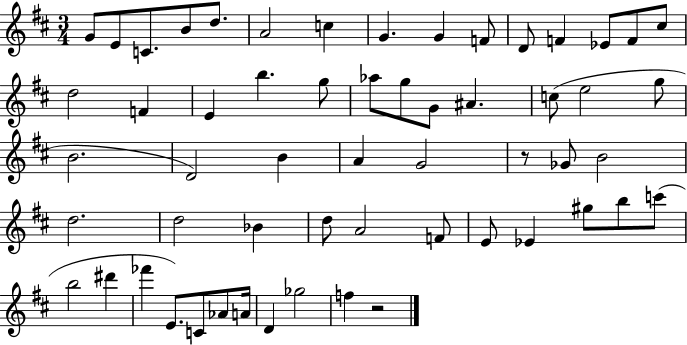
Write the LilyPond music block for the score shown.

{
  \clef treble
  \numericTimeSignature
  \time 3/4
  \key d \major
  g'8 e'8 c'8. b'8 d''8. | a'2 c''4 | g'4. g'4 f'8 | d'8 f'4 ees'8 f'8 cis''8 | \break d''2 f'4 | e'4 b''4. g''8 | aes''8 g''8 g'8 ais'4. | c''8( e''2 g''8 | \break b'2. | d'2) b'4 | a'4 g'2 | r8 ges'8 b'2 | \break d''2. | d''2 bes'4 | d''8 a'2 f'8 | e'8 ees'4 gis''8 b''8 c'''8( | \break b''2 dis'''4 | fes'''4 e'8.) c'8 aes'8 a'16 | d'4 ges''2 | f''4 r2 | \break \bar "|."
}